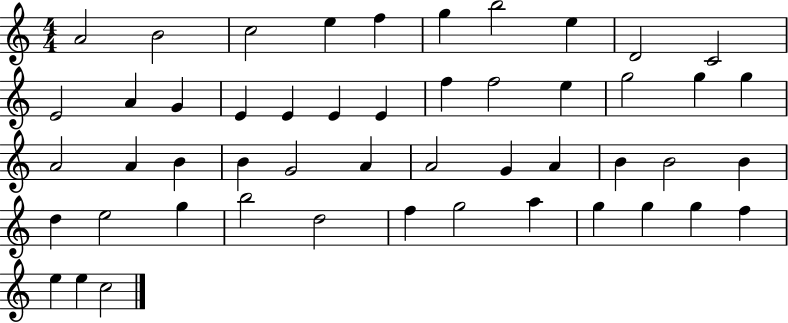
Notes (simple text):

A4/h B4/h C5/h E5/q F5/q G5/q B5/h E5/q D4/h C4/h E4/h A4/q G4/q E4/q E4/q E4/q E4/q F5/q F5/h E5/q G5/h G5/q G5/q A4/h A4/q B4/q B4/q G4/h A4/q A4/h G4/q A4/q B4/q B4/h B4/q D5/q E5/h G5/q B5/h D5/h F5/q G5/h A5/q G5/q G5/q G5/q F5/q E5/q E5/q C5/h